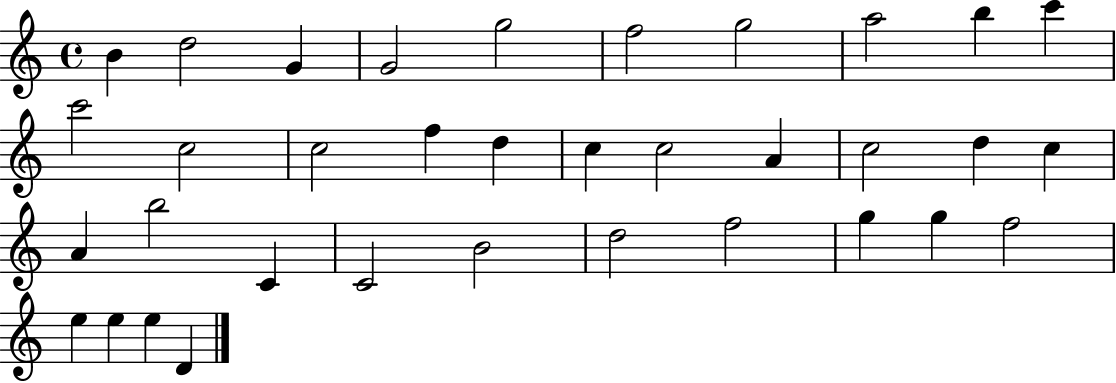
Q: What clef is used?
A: treble